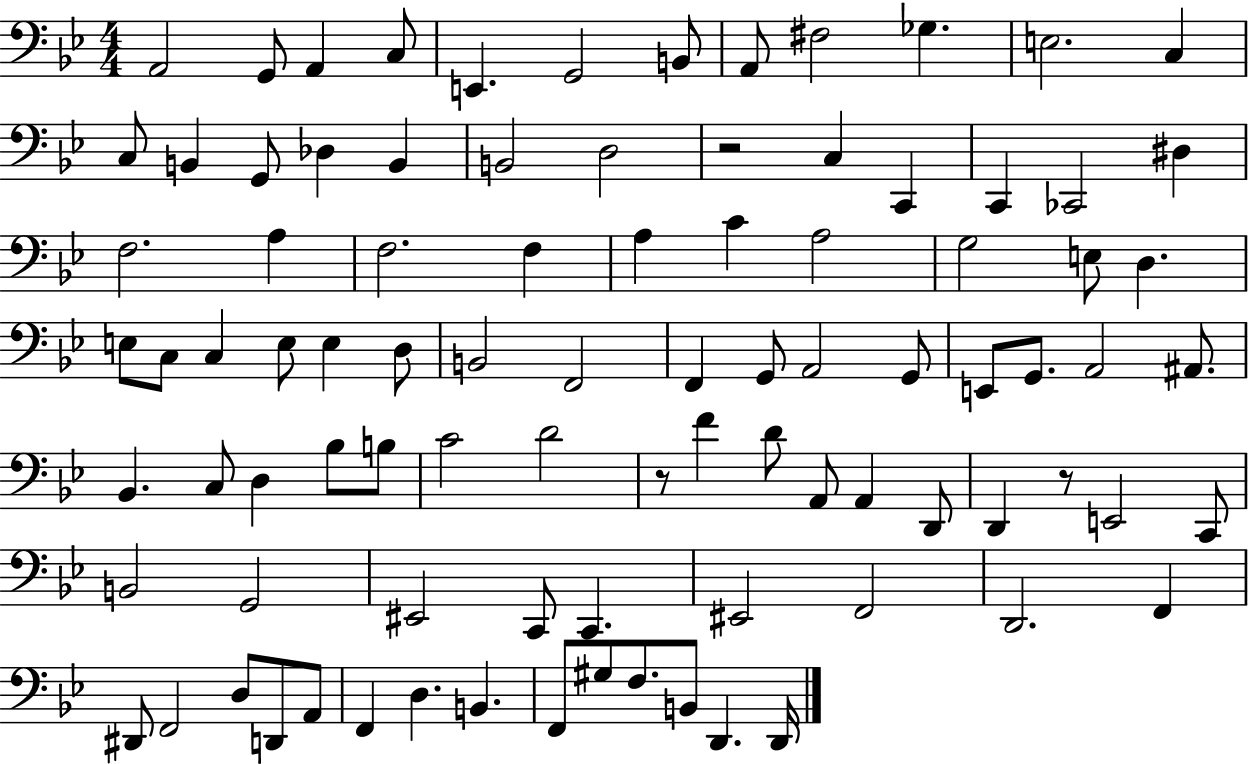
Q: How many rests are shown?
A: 3